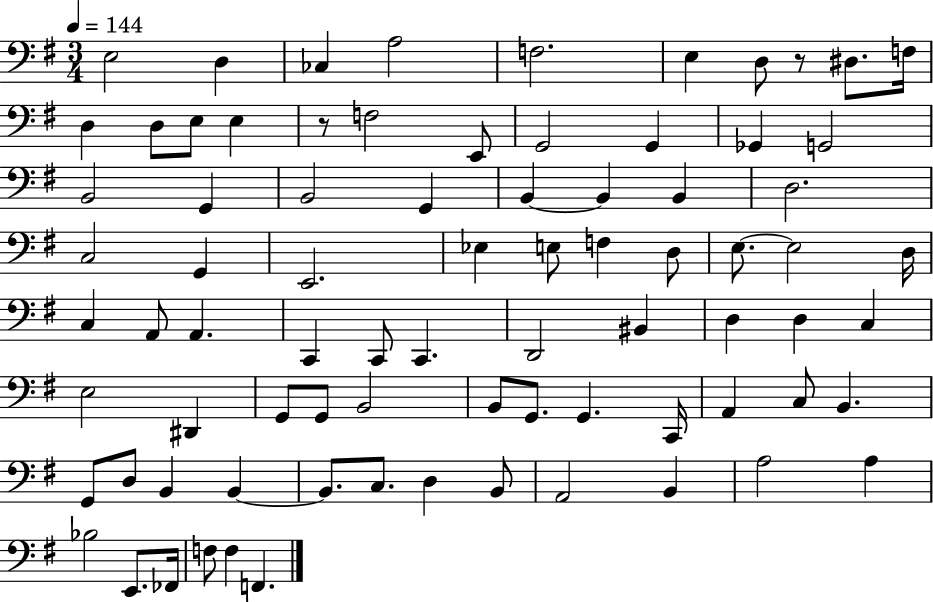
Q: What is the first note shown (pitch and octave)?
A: E3